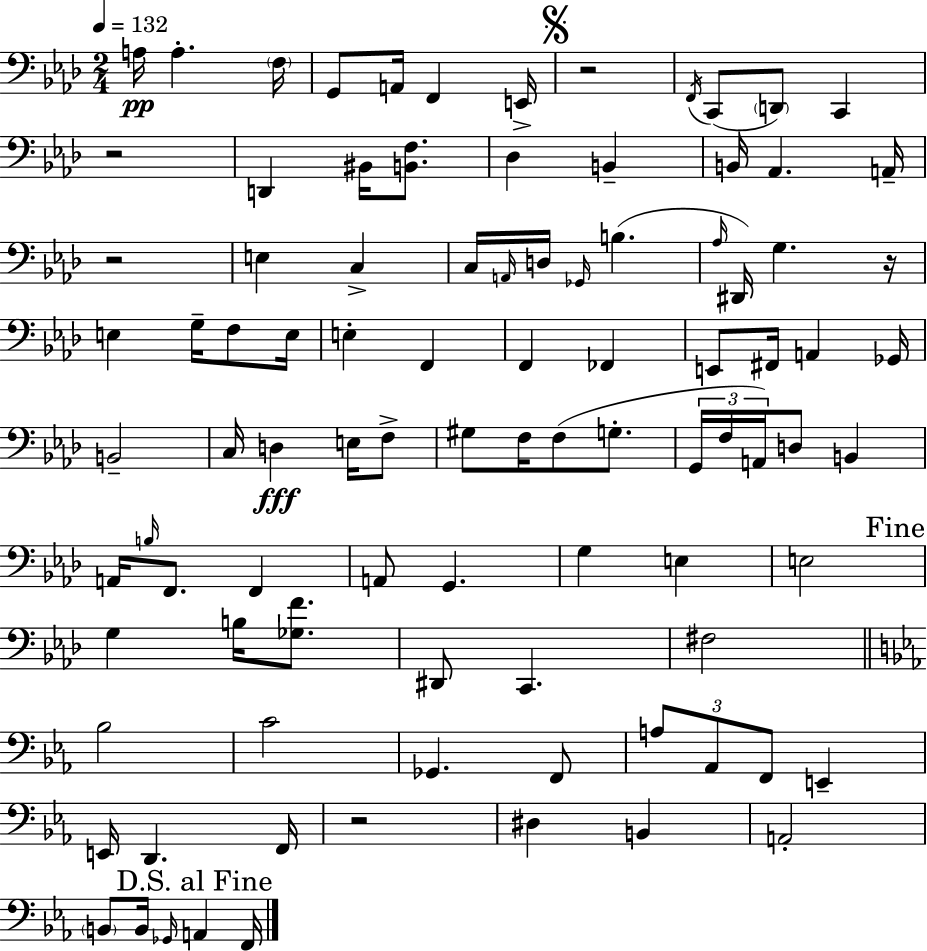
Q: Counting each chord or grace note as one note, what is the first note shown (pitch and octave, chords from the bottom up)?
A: A3